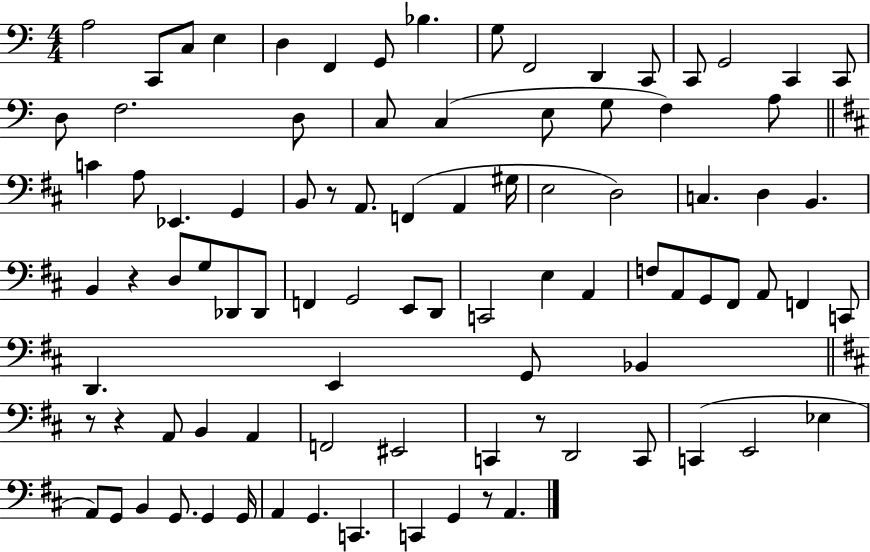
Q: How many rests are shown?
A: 6